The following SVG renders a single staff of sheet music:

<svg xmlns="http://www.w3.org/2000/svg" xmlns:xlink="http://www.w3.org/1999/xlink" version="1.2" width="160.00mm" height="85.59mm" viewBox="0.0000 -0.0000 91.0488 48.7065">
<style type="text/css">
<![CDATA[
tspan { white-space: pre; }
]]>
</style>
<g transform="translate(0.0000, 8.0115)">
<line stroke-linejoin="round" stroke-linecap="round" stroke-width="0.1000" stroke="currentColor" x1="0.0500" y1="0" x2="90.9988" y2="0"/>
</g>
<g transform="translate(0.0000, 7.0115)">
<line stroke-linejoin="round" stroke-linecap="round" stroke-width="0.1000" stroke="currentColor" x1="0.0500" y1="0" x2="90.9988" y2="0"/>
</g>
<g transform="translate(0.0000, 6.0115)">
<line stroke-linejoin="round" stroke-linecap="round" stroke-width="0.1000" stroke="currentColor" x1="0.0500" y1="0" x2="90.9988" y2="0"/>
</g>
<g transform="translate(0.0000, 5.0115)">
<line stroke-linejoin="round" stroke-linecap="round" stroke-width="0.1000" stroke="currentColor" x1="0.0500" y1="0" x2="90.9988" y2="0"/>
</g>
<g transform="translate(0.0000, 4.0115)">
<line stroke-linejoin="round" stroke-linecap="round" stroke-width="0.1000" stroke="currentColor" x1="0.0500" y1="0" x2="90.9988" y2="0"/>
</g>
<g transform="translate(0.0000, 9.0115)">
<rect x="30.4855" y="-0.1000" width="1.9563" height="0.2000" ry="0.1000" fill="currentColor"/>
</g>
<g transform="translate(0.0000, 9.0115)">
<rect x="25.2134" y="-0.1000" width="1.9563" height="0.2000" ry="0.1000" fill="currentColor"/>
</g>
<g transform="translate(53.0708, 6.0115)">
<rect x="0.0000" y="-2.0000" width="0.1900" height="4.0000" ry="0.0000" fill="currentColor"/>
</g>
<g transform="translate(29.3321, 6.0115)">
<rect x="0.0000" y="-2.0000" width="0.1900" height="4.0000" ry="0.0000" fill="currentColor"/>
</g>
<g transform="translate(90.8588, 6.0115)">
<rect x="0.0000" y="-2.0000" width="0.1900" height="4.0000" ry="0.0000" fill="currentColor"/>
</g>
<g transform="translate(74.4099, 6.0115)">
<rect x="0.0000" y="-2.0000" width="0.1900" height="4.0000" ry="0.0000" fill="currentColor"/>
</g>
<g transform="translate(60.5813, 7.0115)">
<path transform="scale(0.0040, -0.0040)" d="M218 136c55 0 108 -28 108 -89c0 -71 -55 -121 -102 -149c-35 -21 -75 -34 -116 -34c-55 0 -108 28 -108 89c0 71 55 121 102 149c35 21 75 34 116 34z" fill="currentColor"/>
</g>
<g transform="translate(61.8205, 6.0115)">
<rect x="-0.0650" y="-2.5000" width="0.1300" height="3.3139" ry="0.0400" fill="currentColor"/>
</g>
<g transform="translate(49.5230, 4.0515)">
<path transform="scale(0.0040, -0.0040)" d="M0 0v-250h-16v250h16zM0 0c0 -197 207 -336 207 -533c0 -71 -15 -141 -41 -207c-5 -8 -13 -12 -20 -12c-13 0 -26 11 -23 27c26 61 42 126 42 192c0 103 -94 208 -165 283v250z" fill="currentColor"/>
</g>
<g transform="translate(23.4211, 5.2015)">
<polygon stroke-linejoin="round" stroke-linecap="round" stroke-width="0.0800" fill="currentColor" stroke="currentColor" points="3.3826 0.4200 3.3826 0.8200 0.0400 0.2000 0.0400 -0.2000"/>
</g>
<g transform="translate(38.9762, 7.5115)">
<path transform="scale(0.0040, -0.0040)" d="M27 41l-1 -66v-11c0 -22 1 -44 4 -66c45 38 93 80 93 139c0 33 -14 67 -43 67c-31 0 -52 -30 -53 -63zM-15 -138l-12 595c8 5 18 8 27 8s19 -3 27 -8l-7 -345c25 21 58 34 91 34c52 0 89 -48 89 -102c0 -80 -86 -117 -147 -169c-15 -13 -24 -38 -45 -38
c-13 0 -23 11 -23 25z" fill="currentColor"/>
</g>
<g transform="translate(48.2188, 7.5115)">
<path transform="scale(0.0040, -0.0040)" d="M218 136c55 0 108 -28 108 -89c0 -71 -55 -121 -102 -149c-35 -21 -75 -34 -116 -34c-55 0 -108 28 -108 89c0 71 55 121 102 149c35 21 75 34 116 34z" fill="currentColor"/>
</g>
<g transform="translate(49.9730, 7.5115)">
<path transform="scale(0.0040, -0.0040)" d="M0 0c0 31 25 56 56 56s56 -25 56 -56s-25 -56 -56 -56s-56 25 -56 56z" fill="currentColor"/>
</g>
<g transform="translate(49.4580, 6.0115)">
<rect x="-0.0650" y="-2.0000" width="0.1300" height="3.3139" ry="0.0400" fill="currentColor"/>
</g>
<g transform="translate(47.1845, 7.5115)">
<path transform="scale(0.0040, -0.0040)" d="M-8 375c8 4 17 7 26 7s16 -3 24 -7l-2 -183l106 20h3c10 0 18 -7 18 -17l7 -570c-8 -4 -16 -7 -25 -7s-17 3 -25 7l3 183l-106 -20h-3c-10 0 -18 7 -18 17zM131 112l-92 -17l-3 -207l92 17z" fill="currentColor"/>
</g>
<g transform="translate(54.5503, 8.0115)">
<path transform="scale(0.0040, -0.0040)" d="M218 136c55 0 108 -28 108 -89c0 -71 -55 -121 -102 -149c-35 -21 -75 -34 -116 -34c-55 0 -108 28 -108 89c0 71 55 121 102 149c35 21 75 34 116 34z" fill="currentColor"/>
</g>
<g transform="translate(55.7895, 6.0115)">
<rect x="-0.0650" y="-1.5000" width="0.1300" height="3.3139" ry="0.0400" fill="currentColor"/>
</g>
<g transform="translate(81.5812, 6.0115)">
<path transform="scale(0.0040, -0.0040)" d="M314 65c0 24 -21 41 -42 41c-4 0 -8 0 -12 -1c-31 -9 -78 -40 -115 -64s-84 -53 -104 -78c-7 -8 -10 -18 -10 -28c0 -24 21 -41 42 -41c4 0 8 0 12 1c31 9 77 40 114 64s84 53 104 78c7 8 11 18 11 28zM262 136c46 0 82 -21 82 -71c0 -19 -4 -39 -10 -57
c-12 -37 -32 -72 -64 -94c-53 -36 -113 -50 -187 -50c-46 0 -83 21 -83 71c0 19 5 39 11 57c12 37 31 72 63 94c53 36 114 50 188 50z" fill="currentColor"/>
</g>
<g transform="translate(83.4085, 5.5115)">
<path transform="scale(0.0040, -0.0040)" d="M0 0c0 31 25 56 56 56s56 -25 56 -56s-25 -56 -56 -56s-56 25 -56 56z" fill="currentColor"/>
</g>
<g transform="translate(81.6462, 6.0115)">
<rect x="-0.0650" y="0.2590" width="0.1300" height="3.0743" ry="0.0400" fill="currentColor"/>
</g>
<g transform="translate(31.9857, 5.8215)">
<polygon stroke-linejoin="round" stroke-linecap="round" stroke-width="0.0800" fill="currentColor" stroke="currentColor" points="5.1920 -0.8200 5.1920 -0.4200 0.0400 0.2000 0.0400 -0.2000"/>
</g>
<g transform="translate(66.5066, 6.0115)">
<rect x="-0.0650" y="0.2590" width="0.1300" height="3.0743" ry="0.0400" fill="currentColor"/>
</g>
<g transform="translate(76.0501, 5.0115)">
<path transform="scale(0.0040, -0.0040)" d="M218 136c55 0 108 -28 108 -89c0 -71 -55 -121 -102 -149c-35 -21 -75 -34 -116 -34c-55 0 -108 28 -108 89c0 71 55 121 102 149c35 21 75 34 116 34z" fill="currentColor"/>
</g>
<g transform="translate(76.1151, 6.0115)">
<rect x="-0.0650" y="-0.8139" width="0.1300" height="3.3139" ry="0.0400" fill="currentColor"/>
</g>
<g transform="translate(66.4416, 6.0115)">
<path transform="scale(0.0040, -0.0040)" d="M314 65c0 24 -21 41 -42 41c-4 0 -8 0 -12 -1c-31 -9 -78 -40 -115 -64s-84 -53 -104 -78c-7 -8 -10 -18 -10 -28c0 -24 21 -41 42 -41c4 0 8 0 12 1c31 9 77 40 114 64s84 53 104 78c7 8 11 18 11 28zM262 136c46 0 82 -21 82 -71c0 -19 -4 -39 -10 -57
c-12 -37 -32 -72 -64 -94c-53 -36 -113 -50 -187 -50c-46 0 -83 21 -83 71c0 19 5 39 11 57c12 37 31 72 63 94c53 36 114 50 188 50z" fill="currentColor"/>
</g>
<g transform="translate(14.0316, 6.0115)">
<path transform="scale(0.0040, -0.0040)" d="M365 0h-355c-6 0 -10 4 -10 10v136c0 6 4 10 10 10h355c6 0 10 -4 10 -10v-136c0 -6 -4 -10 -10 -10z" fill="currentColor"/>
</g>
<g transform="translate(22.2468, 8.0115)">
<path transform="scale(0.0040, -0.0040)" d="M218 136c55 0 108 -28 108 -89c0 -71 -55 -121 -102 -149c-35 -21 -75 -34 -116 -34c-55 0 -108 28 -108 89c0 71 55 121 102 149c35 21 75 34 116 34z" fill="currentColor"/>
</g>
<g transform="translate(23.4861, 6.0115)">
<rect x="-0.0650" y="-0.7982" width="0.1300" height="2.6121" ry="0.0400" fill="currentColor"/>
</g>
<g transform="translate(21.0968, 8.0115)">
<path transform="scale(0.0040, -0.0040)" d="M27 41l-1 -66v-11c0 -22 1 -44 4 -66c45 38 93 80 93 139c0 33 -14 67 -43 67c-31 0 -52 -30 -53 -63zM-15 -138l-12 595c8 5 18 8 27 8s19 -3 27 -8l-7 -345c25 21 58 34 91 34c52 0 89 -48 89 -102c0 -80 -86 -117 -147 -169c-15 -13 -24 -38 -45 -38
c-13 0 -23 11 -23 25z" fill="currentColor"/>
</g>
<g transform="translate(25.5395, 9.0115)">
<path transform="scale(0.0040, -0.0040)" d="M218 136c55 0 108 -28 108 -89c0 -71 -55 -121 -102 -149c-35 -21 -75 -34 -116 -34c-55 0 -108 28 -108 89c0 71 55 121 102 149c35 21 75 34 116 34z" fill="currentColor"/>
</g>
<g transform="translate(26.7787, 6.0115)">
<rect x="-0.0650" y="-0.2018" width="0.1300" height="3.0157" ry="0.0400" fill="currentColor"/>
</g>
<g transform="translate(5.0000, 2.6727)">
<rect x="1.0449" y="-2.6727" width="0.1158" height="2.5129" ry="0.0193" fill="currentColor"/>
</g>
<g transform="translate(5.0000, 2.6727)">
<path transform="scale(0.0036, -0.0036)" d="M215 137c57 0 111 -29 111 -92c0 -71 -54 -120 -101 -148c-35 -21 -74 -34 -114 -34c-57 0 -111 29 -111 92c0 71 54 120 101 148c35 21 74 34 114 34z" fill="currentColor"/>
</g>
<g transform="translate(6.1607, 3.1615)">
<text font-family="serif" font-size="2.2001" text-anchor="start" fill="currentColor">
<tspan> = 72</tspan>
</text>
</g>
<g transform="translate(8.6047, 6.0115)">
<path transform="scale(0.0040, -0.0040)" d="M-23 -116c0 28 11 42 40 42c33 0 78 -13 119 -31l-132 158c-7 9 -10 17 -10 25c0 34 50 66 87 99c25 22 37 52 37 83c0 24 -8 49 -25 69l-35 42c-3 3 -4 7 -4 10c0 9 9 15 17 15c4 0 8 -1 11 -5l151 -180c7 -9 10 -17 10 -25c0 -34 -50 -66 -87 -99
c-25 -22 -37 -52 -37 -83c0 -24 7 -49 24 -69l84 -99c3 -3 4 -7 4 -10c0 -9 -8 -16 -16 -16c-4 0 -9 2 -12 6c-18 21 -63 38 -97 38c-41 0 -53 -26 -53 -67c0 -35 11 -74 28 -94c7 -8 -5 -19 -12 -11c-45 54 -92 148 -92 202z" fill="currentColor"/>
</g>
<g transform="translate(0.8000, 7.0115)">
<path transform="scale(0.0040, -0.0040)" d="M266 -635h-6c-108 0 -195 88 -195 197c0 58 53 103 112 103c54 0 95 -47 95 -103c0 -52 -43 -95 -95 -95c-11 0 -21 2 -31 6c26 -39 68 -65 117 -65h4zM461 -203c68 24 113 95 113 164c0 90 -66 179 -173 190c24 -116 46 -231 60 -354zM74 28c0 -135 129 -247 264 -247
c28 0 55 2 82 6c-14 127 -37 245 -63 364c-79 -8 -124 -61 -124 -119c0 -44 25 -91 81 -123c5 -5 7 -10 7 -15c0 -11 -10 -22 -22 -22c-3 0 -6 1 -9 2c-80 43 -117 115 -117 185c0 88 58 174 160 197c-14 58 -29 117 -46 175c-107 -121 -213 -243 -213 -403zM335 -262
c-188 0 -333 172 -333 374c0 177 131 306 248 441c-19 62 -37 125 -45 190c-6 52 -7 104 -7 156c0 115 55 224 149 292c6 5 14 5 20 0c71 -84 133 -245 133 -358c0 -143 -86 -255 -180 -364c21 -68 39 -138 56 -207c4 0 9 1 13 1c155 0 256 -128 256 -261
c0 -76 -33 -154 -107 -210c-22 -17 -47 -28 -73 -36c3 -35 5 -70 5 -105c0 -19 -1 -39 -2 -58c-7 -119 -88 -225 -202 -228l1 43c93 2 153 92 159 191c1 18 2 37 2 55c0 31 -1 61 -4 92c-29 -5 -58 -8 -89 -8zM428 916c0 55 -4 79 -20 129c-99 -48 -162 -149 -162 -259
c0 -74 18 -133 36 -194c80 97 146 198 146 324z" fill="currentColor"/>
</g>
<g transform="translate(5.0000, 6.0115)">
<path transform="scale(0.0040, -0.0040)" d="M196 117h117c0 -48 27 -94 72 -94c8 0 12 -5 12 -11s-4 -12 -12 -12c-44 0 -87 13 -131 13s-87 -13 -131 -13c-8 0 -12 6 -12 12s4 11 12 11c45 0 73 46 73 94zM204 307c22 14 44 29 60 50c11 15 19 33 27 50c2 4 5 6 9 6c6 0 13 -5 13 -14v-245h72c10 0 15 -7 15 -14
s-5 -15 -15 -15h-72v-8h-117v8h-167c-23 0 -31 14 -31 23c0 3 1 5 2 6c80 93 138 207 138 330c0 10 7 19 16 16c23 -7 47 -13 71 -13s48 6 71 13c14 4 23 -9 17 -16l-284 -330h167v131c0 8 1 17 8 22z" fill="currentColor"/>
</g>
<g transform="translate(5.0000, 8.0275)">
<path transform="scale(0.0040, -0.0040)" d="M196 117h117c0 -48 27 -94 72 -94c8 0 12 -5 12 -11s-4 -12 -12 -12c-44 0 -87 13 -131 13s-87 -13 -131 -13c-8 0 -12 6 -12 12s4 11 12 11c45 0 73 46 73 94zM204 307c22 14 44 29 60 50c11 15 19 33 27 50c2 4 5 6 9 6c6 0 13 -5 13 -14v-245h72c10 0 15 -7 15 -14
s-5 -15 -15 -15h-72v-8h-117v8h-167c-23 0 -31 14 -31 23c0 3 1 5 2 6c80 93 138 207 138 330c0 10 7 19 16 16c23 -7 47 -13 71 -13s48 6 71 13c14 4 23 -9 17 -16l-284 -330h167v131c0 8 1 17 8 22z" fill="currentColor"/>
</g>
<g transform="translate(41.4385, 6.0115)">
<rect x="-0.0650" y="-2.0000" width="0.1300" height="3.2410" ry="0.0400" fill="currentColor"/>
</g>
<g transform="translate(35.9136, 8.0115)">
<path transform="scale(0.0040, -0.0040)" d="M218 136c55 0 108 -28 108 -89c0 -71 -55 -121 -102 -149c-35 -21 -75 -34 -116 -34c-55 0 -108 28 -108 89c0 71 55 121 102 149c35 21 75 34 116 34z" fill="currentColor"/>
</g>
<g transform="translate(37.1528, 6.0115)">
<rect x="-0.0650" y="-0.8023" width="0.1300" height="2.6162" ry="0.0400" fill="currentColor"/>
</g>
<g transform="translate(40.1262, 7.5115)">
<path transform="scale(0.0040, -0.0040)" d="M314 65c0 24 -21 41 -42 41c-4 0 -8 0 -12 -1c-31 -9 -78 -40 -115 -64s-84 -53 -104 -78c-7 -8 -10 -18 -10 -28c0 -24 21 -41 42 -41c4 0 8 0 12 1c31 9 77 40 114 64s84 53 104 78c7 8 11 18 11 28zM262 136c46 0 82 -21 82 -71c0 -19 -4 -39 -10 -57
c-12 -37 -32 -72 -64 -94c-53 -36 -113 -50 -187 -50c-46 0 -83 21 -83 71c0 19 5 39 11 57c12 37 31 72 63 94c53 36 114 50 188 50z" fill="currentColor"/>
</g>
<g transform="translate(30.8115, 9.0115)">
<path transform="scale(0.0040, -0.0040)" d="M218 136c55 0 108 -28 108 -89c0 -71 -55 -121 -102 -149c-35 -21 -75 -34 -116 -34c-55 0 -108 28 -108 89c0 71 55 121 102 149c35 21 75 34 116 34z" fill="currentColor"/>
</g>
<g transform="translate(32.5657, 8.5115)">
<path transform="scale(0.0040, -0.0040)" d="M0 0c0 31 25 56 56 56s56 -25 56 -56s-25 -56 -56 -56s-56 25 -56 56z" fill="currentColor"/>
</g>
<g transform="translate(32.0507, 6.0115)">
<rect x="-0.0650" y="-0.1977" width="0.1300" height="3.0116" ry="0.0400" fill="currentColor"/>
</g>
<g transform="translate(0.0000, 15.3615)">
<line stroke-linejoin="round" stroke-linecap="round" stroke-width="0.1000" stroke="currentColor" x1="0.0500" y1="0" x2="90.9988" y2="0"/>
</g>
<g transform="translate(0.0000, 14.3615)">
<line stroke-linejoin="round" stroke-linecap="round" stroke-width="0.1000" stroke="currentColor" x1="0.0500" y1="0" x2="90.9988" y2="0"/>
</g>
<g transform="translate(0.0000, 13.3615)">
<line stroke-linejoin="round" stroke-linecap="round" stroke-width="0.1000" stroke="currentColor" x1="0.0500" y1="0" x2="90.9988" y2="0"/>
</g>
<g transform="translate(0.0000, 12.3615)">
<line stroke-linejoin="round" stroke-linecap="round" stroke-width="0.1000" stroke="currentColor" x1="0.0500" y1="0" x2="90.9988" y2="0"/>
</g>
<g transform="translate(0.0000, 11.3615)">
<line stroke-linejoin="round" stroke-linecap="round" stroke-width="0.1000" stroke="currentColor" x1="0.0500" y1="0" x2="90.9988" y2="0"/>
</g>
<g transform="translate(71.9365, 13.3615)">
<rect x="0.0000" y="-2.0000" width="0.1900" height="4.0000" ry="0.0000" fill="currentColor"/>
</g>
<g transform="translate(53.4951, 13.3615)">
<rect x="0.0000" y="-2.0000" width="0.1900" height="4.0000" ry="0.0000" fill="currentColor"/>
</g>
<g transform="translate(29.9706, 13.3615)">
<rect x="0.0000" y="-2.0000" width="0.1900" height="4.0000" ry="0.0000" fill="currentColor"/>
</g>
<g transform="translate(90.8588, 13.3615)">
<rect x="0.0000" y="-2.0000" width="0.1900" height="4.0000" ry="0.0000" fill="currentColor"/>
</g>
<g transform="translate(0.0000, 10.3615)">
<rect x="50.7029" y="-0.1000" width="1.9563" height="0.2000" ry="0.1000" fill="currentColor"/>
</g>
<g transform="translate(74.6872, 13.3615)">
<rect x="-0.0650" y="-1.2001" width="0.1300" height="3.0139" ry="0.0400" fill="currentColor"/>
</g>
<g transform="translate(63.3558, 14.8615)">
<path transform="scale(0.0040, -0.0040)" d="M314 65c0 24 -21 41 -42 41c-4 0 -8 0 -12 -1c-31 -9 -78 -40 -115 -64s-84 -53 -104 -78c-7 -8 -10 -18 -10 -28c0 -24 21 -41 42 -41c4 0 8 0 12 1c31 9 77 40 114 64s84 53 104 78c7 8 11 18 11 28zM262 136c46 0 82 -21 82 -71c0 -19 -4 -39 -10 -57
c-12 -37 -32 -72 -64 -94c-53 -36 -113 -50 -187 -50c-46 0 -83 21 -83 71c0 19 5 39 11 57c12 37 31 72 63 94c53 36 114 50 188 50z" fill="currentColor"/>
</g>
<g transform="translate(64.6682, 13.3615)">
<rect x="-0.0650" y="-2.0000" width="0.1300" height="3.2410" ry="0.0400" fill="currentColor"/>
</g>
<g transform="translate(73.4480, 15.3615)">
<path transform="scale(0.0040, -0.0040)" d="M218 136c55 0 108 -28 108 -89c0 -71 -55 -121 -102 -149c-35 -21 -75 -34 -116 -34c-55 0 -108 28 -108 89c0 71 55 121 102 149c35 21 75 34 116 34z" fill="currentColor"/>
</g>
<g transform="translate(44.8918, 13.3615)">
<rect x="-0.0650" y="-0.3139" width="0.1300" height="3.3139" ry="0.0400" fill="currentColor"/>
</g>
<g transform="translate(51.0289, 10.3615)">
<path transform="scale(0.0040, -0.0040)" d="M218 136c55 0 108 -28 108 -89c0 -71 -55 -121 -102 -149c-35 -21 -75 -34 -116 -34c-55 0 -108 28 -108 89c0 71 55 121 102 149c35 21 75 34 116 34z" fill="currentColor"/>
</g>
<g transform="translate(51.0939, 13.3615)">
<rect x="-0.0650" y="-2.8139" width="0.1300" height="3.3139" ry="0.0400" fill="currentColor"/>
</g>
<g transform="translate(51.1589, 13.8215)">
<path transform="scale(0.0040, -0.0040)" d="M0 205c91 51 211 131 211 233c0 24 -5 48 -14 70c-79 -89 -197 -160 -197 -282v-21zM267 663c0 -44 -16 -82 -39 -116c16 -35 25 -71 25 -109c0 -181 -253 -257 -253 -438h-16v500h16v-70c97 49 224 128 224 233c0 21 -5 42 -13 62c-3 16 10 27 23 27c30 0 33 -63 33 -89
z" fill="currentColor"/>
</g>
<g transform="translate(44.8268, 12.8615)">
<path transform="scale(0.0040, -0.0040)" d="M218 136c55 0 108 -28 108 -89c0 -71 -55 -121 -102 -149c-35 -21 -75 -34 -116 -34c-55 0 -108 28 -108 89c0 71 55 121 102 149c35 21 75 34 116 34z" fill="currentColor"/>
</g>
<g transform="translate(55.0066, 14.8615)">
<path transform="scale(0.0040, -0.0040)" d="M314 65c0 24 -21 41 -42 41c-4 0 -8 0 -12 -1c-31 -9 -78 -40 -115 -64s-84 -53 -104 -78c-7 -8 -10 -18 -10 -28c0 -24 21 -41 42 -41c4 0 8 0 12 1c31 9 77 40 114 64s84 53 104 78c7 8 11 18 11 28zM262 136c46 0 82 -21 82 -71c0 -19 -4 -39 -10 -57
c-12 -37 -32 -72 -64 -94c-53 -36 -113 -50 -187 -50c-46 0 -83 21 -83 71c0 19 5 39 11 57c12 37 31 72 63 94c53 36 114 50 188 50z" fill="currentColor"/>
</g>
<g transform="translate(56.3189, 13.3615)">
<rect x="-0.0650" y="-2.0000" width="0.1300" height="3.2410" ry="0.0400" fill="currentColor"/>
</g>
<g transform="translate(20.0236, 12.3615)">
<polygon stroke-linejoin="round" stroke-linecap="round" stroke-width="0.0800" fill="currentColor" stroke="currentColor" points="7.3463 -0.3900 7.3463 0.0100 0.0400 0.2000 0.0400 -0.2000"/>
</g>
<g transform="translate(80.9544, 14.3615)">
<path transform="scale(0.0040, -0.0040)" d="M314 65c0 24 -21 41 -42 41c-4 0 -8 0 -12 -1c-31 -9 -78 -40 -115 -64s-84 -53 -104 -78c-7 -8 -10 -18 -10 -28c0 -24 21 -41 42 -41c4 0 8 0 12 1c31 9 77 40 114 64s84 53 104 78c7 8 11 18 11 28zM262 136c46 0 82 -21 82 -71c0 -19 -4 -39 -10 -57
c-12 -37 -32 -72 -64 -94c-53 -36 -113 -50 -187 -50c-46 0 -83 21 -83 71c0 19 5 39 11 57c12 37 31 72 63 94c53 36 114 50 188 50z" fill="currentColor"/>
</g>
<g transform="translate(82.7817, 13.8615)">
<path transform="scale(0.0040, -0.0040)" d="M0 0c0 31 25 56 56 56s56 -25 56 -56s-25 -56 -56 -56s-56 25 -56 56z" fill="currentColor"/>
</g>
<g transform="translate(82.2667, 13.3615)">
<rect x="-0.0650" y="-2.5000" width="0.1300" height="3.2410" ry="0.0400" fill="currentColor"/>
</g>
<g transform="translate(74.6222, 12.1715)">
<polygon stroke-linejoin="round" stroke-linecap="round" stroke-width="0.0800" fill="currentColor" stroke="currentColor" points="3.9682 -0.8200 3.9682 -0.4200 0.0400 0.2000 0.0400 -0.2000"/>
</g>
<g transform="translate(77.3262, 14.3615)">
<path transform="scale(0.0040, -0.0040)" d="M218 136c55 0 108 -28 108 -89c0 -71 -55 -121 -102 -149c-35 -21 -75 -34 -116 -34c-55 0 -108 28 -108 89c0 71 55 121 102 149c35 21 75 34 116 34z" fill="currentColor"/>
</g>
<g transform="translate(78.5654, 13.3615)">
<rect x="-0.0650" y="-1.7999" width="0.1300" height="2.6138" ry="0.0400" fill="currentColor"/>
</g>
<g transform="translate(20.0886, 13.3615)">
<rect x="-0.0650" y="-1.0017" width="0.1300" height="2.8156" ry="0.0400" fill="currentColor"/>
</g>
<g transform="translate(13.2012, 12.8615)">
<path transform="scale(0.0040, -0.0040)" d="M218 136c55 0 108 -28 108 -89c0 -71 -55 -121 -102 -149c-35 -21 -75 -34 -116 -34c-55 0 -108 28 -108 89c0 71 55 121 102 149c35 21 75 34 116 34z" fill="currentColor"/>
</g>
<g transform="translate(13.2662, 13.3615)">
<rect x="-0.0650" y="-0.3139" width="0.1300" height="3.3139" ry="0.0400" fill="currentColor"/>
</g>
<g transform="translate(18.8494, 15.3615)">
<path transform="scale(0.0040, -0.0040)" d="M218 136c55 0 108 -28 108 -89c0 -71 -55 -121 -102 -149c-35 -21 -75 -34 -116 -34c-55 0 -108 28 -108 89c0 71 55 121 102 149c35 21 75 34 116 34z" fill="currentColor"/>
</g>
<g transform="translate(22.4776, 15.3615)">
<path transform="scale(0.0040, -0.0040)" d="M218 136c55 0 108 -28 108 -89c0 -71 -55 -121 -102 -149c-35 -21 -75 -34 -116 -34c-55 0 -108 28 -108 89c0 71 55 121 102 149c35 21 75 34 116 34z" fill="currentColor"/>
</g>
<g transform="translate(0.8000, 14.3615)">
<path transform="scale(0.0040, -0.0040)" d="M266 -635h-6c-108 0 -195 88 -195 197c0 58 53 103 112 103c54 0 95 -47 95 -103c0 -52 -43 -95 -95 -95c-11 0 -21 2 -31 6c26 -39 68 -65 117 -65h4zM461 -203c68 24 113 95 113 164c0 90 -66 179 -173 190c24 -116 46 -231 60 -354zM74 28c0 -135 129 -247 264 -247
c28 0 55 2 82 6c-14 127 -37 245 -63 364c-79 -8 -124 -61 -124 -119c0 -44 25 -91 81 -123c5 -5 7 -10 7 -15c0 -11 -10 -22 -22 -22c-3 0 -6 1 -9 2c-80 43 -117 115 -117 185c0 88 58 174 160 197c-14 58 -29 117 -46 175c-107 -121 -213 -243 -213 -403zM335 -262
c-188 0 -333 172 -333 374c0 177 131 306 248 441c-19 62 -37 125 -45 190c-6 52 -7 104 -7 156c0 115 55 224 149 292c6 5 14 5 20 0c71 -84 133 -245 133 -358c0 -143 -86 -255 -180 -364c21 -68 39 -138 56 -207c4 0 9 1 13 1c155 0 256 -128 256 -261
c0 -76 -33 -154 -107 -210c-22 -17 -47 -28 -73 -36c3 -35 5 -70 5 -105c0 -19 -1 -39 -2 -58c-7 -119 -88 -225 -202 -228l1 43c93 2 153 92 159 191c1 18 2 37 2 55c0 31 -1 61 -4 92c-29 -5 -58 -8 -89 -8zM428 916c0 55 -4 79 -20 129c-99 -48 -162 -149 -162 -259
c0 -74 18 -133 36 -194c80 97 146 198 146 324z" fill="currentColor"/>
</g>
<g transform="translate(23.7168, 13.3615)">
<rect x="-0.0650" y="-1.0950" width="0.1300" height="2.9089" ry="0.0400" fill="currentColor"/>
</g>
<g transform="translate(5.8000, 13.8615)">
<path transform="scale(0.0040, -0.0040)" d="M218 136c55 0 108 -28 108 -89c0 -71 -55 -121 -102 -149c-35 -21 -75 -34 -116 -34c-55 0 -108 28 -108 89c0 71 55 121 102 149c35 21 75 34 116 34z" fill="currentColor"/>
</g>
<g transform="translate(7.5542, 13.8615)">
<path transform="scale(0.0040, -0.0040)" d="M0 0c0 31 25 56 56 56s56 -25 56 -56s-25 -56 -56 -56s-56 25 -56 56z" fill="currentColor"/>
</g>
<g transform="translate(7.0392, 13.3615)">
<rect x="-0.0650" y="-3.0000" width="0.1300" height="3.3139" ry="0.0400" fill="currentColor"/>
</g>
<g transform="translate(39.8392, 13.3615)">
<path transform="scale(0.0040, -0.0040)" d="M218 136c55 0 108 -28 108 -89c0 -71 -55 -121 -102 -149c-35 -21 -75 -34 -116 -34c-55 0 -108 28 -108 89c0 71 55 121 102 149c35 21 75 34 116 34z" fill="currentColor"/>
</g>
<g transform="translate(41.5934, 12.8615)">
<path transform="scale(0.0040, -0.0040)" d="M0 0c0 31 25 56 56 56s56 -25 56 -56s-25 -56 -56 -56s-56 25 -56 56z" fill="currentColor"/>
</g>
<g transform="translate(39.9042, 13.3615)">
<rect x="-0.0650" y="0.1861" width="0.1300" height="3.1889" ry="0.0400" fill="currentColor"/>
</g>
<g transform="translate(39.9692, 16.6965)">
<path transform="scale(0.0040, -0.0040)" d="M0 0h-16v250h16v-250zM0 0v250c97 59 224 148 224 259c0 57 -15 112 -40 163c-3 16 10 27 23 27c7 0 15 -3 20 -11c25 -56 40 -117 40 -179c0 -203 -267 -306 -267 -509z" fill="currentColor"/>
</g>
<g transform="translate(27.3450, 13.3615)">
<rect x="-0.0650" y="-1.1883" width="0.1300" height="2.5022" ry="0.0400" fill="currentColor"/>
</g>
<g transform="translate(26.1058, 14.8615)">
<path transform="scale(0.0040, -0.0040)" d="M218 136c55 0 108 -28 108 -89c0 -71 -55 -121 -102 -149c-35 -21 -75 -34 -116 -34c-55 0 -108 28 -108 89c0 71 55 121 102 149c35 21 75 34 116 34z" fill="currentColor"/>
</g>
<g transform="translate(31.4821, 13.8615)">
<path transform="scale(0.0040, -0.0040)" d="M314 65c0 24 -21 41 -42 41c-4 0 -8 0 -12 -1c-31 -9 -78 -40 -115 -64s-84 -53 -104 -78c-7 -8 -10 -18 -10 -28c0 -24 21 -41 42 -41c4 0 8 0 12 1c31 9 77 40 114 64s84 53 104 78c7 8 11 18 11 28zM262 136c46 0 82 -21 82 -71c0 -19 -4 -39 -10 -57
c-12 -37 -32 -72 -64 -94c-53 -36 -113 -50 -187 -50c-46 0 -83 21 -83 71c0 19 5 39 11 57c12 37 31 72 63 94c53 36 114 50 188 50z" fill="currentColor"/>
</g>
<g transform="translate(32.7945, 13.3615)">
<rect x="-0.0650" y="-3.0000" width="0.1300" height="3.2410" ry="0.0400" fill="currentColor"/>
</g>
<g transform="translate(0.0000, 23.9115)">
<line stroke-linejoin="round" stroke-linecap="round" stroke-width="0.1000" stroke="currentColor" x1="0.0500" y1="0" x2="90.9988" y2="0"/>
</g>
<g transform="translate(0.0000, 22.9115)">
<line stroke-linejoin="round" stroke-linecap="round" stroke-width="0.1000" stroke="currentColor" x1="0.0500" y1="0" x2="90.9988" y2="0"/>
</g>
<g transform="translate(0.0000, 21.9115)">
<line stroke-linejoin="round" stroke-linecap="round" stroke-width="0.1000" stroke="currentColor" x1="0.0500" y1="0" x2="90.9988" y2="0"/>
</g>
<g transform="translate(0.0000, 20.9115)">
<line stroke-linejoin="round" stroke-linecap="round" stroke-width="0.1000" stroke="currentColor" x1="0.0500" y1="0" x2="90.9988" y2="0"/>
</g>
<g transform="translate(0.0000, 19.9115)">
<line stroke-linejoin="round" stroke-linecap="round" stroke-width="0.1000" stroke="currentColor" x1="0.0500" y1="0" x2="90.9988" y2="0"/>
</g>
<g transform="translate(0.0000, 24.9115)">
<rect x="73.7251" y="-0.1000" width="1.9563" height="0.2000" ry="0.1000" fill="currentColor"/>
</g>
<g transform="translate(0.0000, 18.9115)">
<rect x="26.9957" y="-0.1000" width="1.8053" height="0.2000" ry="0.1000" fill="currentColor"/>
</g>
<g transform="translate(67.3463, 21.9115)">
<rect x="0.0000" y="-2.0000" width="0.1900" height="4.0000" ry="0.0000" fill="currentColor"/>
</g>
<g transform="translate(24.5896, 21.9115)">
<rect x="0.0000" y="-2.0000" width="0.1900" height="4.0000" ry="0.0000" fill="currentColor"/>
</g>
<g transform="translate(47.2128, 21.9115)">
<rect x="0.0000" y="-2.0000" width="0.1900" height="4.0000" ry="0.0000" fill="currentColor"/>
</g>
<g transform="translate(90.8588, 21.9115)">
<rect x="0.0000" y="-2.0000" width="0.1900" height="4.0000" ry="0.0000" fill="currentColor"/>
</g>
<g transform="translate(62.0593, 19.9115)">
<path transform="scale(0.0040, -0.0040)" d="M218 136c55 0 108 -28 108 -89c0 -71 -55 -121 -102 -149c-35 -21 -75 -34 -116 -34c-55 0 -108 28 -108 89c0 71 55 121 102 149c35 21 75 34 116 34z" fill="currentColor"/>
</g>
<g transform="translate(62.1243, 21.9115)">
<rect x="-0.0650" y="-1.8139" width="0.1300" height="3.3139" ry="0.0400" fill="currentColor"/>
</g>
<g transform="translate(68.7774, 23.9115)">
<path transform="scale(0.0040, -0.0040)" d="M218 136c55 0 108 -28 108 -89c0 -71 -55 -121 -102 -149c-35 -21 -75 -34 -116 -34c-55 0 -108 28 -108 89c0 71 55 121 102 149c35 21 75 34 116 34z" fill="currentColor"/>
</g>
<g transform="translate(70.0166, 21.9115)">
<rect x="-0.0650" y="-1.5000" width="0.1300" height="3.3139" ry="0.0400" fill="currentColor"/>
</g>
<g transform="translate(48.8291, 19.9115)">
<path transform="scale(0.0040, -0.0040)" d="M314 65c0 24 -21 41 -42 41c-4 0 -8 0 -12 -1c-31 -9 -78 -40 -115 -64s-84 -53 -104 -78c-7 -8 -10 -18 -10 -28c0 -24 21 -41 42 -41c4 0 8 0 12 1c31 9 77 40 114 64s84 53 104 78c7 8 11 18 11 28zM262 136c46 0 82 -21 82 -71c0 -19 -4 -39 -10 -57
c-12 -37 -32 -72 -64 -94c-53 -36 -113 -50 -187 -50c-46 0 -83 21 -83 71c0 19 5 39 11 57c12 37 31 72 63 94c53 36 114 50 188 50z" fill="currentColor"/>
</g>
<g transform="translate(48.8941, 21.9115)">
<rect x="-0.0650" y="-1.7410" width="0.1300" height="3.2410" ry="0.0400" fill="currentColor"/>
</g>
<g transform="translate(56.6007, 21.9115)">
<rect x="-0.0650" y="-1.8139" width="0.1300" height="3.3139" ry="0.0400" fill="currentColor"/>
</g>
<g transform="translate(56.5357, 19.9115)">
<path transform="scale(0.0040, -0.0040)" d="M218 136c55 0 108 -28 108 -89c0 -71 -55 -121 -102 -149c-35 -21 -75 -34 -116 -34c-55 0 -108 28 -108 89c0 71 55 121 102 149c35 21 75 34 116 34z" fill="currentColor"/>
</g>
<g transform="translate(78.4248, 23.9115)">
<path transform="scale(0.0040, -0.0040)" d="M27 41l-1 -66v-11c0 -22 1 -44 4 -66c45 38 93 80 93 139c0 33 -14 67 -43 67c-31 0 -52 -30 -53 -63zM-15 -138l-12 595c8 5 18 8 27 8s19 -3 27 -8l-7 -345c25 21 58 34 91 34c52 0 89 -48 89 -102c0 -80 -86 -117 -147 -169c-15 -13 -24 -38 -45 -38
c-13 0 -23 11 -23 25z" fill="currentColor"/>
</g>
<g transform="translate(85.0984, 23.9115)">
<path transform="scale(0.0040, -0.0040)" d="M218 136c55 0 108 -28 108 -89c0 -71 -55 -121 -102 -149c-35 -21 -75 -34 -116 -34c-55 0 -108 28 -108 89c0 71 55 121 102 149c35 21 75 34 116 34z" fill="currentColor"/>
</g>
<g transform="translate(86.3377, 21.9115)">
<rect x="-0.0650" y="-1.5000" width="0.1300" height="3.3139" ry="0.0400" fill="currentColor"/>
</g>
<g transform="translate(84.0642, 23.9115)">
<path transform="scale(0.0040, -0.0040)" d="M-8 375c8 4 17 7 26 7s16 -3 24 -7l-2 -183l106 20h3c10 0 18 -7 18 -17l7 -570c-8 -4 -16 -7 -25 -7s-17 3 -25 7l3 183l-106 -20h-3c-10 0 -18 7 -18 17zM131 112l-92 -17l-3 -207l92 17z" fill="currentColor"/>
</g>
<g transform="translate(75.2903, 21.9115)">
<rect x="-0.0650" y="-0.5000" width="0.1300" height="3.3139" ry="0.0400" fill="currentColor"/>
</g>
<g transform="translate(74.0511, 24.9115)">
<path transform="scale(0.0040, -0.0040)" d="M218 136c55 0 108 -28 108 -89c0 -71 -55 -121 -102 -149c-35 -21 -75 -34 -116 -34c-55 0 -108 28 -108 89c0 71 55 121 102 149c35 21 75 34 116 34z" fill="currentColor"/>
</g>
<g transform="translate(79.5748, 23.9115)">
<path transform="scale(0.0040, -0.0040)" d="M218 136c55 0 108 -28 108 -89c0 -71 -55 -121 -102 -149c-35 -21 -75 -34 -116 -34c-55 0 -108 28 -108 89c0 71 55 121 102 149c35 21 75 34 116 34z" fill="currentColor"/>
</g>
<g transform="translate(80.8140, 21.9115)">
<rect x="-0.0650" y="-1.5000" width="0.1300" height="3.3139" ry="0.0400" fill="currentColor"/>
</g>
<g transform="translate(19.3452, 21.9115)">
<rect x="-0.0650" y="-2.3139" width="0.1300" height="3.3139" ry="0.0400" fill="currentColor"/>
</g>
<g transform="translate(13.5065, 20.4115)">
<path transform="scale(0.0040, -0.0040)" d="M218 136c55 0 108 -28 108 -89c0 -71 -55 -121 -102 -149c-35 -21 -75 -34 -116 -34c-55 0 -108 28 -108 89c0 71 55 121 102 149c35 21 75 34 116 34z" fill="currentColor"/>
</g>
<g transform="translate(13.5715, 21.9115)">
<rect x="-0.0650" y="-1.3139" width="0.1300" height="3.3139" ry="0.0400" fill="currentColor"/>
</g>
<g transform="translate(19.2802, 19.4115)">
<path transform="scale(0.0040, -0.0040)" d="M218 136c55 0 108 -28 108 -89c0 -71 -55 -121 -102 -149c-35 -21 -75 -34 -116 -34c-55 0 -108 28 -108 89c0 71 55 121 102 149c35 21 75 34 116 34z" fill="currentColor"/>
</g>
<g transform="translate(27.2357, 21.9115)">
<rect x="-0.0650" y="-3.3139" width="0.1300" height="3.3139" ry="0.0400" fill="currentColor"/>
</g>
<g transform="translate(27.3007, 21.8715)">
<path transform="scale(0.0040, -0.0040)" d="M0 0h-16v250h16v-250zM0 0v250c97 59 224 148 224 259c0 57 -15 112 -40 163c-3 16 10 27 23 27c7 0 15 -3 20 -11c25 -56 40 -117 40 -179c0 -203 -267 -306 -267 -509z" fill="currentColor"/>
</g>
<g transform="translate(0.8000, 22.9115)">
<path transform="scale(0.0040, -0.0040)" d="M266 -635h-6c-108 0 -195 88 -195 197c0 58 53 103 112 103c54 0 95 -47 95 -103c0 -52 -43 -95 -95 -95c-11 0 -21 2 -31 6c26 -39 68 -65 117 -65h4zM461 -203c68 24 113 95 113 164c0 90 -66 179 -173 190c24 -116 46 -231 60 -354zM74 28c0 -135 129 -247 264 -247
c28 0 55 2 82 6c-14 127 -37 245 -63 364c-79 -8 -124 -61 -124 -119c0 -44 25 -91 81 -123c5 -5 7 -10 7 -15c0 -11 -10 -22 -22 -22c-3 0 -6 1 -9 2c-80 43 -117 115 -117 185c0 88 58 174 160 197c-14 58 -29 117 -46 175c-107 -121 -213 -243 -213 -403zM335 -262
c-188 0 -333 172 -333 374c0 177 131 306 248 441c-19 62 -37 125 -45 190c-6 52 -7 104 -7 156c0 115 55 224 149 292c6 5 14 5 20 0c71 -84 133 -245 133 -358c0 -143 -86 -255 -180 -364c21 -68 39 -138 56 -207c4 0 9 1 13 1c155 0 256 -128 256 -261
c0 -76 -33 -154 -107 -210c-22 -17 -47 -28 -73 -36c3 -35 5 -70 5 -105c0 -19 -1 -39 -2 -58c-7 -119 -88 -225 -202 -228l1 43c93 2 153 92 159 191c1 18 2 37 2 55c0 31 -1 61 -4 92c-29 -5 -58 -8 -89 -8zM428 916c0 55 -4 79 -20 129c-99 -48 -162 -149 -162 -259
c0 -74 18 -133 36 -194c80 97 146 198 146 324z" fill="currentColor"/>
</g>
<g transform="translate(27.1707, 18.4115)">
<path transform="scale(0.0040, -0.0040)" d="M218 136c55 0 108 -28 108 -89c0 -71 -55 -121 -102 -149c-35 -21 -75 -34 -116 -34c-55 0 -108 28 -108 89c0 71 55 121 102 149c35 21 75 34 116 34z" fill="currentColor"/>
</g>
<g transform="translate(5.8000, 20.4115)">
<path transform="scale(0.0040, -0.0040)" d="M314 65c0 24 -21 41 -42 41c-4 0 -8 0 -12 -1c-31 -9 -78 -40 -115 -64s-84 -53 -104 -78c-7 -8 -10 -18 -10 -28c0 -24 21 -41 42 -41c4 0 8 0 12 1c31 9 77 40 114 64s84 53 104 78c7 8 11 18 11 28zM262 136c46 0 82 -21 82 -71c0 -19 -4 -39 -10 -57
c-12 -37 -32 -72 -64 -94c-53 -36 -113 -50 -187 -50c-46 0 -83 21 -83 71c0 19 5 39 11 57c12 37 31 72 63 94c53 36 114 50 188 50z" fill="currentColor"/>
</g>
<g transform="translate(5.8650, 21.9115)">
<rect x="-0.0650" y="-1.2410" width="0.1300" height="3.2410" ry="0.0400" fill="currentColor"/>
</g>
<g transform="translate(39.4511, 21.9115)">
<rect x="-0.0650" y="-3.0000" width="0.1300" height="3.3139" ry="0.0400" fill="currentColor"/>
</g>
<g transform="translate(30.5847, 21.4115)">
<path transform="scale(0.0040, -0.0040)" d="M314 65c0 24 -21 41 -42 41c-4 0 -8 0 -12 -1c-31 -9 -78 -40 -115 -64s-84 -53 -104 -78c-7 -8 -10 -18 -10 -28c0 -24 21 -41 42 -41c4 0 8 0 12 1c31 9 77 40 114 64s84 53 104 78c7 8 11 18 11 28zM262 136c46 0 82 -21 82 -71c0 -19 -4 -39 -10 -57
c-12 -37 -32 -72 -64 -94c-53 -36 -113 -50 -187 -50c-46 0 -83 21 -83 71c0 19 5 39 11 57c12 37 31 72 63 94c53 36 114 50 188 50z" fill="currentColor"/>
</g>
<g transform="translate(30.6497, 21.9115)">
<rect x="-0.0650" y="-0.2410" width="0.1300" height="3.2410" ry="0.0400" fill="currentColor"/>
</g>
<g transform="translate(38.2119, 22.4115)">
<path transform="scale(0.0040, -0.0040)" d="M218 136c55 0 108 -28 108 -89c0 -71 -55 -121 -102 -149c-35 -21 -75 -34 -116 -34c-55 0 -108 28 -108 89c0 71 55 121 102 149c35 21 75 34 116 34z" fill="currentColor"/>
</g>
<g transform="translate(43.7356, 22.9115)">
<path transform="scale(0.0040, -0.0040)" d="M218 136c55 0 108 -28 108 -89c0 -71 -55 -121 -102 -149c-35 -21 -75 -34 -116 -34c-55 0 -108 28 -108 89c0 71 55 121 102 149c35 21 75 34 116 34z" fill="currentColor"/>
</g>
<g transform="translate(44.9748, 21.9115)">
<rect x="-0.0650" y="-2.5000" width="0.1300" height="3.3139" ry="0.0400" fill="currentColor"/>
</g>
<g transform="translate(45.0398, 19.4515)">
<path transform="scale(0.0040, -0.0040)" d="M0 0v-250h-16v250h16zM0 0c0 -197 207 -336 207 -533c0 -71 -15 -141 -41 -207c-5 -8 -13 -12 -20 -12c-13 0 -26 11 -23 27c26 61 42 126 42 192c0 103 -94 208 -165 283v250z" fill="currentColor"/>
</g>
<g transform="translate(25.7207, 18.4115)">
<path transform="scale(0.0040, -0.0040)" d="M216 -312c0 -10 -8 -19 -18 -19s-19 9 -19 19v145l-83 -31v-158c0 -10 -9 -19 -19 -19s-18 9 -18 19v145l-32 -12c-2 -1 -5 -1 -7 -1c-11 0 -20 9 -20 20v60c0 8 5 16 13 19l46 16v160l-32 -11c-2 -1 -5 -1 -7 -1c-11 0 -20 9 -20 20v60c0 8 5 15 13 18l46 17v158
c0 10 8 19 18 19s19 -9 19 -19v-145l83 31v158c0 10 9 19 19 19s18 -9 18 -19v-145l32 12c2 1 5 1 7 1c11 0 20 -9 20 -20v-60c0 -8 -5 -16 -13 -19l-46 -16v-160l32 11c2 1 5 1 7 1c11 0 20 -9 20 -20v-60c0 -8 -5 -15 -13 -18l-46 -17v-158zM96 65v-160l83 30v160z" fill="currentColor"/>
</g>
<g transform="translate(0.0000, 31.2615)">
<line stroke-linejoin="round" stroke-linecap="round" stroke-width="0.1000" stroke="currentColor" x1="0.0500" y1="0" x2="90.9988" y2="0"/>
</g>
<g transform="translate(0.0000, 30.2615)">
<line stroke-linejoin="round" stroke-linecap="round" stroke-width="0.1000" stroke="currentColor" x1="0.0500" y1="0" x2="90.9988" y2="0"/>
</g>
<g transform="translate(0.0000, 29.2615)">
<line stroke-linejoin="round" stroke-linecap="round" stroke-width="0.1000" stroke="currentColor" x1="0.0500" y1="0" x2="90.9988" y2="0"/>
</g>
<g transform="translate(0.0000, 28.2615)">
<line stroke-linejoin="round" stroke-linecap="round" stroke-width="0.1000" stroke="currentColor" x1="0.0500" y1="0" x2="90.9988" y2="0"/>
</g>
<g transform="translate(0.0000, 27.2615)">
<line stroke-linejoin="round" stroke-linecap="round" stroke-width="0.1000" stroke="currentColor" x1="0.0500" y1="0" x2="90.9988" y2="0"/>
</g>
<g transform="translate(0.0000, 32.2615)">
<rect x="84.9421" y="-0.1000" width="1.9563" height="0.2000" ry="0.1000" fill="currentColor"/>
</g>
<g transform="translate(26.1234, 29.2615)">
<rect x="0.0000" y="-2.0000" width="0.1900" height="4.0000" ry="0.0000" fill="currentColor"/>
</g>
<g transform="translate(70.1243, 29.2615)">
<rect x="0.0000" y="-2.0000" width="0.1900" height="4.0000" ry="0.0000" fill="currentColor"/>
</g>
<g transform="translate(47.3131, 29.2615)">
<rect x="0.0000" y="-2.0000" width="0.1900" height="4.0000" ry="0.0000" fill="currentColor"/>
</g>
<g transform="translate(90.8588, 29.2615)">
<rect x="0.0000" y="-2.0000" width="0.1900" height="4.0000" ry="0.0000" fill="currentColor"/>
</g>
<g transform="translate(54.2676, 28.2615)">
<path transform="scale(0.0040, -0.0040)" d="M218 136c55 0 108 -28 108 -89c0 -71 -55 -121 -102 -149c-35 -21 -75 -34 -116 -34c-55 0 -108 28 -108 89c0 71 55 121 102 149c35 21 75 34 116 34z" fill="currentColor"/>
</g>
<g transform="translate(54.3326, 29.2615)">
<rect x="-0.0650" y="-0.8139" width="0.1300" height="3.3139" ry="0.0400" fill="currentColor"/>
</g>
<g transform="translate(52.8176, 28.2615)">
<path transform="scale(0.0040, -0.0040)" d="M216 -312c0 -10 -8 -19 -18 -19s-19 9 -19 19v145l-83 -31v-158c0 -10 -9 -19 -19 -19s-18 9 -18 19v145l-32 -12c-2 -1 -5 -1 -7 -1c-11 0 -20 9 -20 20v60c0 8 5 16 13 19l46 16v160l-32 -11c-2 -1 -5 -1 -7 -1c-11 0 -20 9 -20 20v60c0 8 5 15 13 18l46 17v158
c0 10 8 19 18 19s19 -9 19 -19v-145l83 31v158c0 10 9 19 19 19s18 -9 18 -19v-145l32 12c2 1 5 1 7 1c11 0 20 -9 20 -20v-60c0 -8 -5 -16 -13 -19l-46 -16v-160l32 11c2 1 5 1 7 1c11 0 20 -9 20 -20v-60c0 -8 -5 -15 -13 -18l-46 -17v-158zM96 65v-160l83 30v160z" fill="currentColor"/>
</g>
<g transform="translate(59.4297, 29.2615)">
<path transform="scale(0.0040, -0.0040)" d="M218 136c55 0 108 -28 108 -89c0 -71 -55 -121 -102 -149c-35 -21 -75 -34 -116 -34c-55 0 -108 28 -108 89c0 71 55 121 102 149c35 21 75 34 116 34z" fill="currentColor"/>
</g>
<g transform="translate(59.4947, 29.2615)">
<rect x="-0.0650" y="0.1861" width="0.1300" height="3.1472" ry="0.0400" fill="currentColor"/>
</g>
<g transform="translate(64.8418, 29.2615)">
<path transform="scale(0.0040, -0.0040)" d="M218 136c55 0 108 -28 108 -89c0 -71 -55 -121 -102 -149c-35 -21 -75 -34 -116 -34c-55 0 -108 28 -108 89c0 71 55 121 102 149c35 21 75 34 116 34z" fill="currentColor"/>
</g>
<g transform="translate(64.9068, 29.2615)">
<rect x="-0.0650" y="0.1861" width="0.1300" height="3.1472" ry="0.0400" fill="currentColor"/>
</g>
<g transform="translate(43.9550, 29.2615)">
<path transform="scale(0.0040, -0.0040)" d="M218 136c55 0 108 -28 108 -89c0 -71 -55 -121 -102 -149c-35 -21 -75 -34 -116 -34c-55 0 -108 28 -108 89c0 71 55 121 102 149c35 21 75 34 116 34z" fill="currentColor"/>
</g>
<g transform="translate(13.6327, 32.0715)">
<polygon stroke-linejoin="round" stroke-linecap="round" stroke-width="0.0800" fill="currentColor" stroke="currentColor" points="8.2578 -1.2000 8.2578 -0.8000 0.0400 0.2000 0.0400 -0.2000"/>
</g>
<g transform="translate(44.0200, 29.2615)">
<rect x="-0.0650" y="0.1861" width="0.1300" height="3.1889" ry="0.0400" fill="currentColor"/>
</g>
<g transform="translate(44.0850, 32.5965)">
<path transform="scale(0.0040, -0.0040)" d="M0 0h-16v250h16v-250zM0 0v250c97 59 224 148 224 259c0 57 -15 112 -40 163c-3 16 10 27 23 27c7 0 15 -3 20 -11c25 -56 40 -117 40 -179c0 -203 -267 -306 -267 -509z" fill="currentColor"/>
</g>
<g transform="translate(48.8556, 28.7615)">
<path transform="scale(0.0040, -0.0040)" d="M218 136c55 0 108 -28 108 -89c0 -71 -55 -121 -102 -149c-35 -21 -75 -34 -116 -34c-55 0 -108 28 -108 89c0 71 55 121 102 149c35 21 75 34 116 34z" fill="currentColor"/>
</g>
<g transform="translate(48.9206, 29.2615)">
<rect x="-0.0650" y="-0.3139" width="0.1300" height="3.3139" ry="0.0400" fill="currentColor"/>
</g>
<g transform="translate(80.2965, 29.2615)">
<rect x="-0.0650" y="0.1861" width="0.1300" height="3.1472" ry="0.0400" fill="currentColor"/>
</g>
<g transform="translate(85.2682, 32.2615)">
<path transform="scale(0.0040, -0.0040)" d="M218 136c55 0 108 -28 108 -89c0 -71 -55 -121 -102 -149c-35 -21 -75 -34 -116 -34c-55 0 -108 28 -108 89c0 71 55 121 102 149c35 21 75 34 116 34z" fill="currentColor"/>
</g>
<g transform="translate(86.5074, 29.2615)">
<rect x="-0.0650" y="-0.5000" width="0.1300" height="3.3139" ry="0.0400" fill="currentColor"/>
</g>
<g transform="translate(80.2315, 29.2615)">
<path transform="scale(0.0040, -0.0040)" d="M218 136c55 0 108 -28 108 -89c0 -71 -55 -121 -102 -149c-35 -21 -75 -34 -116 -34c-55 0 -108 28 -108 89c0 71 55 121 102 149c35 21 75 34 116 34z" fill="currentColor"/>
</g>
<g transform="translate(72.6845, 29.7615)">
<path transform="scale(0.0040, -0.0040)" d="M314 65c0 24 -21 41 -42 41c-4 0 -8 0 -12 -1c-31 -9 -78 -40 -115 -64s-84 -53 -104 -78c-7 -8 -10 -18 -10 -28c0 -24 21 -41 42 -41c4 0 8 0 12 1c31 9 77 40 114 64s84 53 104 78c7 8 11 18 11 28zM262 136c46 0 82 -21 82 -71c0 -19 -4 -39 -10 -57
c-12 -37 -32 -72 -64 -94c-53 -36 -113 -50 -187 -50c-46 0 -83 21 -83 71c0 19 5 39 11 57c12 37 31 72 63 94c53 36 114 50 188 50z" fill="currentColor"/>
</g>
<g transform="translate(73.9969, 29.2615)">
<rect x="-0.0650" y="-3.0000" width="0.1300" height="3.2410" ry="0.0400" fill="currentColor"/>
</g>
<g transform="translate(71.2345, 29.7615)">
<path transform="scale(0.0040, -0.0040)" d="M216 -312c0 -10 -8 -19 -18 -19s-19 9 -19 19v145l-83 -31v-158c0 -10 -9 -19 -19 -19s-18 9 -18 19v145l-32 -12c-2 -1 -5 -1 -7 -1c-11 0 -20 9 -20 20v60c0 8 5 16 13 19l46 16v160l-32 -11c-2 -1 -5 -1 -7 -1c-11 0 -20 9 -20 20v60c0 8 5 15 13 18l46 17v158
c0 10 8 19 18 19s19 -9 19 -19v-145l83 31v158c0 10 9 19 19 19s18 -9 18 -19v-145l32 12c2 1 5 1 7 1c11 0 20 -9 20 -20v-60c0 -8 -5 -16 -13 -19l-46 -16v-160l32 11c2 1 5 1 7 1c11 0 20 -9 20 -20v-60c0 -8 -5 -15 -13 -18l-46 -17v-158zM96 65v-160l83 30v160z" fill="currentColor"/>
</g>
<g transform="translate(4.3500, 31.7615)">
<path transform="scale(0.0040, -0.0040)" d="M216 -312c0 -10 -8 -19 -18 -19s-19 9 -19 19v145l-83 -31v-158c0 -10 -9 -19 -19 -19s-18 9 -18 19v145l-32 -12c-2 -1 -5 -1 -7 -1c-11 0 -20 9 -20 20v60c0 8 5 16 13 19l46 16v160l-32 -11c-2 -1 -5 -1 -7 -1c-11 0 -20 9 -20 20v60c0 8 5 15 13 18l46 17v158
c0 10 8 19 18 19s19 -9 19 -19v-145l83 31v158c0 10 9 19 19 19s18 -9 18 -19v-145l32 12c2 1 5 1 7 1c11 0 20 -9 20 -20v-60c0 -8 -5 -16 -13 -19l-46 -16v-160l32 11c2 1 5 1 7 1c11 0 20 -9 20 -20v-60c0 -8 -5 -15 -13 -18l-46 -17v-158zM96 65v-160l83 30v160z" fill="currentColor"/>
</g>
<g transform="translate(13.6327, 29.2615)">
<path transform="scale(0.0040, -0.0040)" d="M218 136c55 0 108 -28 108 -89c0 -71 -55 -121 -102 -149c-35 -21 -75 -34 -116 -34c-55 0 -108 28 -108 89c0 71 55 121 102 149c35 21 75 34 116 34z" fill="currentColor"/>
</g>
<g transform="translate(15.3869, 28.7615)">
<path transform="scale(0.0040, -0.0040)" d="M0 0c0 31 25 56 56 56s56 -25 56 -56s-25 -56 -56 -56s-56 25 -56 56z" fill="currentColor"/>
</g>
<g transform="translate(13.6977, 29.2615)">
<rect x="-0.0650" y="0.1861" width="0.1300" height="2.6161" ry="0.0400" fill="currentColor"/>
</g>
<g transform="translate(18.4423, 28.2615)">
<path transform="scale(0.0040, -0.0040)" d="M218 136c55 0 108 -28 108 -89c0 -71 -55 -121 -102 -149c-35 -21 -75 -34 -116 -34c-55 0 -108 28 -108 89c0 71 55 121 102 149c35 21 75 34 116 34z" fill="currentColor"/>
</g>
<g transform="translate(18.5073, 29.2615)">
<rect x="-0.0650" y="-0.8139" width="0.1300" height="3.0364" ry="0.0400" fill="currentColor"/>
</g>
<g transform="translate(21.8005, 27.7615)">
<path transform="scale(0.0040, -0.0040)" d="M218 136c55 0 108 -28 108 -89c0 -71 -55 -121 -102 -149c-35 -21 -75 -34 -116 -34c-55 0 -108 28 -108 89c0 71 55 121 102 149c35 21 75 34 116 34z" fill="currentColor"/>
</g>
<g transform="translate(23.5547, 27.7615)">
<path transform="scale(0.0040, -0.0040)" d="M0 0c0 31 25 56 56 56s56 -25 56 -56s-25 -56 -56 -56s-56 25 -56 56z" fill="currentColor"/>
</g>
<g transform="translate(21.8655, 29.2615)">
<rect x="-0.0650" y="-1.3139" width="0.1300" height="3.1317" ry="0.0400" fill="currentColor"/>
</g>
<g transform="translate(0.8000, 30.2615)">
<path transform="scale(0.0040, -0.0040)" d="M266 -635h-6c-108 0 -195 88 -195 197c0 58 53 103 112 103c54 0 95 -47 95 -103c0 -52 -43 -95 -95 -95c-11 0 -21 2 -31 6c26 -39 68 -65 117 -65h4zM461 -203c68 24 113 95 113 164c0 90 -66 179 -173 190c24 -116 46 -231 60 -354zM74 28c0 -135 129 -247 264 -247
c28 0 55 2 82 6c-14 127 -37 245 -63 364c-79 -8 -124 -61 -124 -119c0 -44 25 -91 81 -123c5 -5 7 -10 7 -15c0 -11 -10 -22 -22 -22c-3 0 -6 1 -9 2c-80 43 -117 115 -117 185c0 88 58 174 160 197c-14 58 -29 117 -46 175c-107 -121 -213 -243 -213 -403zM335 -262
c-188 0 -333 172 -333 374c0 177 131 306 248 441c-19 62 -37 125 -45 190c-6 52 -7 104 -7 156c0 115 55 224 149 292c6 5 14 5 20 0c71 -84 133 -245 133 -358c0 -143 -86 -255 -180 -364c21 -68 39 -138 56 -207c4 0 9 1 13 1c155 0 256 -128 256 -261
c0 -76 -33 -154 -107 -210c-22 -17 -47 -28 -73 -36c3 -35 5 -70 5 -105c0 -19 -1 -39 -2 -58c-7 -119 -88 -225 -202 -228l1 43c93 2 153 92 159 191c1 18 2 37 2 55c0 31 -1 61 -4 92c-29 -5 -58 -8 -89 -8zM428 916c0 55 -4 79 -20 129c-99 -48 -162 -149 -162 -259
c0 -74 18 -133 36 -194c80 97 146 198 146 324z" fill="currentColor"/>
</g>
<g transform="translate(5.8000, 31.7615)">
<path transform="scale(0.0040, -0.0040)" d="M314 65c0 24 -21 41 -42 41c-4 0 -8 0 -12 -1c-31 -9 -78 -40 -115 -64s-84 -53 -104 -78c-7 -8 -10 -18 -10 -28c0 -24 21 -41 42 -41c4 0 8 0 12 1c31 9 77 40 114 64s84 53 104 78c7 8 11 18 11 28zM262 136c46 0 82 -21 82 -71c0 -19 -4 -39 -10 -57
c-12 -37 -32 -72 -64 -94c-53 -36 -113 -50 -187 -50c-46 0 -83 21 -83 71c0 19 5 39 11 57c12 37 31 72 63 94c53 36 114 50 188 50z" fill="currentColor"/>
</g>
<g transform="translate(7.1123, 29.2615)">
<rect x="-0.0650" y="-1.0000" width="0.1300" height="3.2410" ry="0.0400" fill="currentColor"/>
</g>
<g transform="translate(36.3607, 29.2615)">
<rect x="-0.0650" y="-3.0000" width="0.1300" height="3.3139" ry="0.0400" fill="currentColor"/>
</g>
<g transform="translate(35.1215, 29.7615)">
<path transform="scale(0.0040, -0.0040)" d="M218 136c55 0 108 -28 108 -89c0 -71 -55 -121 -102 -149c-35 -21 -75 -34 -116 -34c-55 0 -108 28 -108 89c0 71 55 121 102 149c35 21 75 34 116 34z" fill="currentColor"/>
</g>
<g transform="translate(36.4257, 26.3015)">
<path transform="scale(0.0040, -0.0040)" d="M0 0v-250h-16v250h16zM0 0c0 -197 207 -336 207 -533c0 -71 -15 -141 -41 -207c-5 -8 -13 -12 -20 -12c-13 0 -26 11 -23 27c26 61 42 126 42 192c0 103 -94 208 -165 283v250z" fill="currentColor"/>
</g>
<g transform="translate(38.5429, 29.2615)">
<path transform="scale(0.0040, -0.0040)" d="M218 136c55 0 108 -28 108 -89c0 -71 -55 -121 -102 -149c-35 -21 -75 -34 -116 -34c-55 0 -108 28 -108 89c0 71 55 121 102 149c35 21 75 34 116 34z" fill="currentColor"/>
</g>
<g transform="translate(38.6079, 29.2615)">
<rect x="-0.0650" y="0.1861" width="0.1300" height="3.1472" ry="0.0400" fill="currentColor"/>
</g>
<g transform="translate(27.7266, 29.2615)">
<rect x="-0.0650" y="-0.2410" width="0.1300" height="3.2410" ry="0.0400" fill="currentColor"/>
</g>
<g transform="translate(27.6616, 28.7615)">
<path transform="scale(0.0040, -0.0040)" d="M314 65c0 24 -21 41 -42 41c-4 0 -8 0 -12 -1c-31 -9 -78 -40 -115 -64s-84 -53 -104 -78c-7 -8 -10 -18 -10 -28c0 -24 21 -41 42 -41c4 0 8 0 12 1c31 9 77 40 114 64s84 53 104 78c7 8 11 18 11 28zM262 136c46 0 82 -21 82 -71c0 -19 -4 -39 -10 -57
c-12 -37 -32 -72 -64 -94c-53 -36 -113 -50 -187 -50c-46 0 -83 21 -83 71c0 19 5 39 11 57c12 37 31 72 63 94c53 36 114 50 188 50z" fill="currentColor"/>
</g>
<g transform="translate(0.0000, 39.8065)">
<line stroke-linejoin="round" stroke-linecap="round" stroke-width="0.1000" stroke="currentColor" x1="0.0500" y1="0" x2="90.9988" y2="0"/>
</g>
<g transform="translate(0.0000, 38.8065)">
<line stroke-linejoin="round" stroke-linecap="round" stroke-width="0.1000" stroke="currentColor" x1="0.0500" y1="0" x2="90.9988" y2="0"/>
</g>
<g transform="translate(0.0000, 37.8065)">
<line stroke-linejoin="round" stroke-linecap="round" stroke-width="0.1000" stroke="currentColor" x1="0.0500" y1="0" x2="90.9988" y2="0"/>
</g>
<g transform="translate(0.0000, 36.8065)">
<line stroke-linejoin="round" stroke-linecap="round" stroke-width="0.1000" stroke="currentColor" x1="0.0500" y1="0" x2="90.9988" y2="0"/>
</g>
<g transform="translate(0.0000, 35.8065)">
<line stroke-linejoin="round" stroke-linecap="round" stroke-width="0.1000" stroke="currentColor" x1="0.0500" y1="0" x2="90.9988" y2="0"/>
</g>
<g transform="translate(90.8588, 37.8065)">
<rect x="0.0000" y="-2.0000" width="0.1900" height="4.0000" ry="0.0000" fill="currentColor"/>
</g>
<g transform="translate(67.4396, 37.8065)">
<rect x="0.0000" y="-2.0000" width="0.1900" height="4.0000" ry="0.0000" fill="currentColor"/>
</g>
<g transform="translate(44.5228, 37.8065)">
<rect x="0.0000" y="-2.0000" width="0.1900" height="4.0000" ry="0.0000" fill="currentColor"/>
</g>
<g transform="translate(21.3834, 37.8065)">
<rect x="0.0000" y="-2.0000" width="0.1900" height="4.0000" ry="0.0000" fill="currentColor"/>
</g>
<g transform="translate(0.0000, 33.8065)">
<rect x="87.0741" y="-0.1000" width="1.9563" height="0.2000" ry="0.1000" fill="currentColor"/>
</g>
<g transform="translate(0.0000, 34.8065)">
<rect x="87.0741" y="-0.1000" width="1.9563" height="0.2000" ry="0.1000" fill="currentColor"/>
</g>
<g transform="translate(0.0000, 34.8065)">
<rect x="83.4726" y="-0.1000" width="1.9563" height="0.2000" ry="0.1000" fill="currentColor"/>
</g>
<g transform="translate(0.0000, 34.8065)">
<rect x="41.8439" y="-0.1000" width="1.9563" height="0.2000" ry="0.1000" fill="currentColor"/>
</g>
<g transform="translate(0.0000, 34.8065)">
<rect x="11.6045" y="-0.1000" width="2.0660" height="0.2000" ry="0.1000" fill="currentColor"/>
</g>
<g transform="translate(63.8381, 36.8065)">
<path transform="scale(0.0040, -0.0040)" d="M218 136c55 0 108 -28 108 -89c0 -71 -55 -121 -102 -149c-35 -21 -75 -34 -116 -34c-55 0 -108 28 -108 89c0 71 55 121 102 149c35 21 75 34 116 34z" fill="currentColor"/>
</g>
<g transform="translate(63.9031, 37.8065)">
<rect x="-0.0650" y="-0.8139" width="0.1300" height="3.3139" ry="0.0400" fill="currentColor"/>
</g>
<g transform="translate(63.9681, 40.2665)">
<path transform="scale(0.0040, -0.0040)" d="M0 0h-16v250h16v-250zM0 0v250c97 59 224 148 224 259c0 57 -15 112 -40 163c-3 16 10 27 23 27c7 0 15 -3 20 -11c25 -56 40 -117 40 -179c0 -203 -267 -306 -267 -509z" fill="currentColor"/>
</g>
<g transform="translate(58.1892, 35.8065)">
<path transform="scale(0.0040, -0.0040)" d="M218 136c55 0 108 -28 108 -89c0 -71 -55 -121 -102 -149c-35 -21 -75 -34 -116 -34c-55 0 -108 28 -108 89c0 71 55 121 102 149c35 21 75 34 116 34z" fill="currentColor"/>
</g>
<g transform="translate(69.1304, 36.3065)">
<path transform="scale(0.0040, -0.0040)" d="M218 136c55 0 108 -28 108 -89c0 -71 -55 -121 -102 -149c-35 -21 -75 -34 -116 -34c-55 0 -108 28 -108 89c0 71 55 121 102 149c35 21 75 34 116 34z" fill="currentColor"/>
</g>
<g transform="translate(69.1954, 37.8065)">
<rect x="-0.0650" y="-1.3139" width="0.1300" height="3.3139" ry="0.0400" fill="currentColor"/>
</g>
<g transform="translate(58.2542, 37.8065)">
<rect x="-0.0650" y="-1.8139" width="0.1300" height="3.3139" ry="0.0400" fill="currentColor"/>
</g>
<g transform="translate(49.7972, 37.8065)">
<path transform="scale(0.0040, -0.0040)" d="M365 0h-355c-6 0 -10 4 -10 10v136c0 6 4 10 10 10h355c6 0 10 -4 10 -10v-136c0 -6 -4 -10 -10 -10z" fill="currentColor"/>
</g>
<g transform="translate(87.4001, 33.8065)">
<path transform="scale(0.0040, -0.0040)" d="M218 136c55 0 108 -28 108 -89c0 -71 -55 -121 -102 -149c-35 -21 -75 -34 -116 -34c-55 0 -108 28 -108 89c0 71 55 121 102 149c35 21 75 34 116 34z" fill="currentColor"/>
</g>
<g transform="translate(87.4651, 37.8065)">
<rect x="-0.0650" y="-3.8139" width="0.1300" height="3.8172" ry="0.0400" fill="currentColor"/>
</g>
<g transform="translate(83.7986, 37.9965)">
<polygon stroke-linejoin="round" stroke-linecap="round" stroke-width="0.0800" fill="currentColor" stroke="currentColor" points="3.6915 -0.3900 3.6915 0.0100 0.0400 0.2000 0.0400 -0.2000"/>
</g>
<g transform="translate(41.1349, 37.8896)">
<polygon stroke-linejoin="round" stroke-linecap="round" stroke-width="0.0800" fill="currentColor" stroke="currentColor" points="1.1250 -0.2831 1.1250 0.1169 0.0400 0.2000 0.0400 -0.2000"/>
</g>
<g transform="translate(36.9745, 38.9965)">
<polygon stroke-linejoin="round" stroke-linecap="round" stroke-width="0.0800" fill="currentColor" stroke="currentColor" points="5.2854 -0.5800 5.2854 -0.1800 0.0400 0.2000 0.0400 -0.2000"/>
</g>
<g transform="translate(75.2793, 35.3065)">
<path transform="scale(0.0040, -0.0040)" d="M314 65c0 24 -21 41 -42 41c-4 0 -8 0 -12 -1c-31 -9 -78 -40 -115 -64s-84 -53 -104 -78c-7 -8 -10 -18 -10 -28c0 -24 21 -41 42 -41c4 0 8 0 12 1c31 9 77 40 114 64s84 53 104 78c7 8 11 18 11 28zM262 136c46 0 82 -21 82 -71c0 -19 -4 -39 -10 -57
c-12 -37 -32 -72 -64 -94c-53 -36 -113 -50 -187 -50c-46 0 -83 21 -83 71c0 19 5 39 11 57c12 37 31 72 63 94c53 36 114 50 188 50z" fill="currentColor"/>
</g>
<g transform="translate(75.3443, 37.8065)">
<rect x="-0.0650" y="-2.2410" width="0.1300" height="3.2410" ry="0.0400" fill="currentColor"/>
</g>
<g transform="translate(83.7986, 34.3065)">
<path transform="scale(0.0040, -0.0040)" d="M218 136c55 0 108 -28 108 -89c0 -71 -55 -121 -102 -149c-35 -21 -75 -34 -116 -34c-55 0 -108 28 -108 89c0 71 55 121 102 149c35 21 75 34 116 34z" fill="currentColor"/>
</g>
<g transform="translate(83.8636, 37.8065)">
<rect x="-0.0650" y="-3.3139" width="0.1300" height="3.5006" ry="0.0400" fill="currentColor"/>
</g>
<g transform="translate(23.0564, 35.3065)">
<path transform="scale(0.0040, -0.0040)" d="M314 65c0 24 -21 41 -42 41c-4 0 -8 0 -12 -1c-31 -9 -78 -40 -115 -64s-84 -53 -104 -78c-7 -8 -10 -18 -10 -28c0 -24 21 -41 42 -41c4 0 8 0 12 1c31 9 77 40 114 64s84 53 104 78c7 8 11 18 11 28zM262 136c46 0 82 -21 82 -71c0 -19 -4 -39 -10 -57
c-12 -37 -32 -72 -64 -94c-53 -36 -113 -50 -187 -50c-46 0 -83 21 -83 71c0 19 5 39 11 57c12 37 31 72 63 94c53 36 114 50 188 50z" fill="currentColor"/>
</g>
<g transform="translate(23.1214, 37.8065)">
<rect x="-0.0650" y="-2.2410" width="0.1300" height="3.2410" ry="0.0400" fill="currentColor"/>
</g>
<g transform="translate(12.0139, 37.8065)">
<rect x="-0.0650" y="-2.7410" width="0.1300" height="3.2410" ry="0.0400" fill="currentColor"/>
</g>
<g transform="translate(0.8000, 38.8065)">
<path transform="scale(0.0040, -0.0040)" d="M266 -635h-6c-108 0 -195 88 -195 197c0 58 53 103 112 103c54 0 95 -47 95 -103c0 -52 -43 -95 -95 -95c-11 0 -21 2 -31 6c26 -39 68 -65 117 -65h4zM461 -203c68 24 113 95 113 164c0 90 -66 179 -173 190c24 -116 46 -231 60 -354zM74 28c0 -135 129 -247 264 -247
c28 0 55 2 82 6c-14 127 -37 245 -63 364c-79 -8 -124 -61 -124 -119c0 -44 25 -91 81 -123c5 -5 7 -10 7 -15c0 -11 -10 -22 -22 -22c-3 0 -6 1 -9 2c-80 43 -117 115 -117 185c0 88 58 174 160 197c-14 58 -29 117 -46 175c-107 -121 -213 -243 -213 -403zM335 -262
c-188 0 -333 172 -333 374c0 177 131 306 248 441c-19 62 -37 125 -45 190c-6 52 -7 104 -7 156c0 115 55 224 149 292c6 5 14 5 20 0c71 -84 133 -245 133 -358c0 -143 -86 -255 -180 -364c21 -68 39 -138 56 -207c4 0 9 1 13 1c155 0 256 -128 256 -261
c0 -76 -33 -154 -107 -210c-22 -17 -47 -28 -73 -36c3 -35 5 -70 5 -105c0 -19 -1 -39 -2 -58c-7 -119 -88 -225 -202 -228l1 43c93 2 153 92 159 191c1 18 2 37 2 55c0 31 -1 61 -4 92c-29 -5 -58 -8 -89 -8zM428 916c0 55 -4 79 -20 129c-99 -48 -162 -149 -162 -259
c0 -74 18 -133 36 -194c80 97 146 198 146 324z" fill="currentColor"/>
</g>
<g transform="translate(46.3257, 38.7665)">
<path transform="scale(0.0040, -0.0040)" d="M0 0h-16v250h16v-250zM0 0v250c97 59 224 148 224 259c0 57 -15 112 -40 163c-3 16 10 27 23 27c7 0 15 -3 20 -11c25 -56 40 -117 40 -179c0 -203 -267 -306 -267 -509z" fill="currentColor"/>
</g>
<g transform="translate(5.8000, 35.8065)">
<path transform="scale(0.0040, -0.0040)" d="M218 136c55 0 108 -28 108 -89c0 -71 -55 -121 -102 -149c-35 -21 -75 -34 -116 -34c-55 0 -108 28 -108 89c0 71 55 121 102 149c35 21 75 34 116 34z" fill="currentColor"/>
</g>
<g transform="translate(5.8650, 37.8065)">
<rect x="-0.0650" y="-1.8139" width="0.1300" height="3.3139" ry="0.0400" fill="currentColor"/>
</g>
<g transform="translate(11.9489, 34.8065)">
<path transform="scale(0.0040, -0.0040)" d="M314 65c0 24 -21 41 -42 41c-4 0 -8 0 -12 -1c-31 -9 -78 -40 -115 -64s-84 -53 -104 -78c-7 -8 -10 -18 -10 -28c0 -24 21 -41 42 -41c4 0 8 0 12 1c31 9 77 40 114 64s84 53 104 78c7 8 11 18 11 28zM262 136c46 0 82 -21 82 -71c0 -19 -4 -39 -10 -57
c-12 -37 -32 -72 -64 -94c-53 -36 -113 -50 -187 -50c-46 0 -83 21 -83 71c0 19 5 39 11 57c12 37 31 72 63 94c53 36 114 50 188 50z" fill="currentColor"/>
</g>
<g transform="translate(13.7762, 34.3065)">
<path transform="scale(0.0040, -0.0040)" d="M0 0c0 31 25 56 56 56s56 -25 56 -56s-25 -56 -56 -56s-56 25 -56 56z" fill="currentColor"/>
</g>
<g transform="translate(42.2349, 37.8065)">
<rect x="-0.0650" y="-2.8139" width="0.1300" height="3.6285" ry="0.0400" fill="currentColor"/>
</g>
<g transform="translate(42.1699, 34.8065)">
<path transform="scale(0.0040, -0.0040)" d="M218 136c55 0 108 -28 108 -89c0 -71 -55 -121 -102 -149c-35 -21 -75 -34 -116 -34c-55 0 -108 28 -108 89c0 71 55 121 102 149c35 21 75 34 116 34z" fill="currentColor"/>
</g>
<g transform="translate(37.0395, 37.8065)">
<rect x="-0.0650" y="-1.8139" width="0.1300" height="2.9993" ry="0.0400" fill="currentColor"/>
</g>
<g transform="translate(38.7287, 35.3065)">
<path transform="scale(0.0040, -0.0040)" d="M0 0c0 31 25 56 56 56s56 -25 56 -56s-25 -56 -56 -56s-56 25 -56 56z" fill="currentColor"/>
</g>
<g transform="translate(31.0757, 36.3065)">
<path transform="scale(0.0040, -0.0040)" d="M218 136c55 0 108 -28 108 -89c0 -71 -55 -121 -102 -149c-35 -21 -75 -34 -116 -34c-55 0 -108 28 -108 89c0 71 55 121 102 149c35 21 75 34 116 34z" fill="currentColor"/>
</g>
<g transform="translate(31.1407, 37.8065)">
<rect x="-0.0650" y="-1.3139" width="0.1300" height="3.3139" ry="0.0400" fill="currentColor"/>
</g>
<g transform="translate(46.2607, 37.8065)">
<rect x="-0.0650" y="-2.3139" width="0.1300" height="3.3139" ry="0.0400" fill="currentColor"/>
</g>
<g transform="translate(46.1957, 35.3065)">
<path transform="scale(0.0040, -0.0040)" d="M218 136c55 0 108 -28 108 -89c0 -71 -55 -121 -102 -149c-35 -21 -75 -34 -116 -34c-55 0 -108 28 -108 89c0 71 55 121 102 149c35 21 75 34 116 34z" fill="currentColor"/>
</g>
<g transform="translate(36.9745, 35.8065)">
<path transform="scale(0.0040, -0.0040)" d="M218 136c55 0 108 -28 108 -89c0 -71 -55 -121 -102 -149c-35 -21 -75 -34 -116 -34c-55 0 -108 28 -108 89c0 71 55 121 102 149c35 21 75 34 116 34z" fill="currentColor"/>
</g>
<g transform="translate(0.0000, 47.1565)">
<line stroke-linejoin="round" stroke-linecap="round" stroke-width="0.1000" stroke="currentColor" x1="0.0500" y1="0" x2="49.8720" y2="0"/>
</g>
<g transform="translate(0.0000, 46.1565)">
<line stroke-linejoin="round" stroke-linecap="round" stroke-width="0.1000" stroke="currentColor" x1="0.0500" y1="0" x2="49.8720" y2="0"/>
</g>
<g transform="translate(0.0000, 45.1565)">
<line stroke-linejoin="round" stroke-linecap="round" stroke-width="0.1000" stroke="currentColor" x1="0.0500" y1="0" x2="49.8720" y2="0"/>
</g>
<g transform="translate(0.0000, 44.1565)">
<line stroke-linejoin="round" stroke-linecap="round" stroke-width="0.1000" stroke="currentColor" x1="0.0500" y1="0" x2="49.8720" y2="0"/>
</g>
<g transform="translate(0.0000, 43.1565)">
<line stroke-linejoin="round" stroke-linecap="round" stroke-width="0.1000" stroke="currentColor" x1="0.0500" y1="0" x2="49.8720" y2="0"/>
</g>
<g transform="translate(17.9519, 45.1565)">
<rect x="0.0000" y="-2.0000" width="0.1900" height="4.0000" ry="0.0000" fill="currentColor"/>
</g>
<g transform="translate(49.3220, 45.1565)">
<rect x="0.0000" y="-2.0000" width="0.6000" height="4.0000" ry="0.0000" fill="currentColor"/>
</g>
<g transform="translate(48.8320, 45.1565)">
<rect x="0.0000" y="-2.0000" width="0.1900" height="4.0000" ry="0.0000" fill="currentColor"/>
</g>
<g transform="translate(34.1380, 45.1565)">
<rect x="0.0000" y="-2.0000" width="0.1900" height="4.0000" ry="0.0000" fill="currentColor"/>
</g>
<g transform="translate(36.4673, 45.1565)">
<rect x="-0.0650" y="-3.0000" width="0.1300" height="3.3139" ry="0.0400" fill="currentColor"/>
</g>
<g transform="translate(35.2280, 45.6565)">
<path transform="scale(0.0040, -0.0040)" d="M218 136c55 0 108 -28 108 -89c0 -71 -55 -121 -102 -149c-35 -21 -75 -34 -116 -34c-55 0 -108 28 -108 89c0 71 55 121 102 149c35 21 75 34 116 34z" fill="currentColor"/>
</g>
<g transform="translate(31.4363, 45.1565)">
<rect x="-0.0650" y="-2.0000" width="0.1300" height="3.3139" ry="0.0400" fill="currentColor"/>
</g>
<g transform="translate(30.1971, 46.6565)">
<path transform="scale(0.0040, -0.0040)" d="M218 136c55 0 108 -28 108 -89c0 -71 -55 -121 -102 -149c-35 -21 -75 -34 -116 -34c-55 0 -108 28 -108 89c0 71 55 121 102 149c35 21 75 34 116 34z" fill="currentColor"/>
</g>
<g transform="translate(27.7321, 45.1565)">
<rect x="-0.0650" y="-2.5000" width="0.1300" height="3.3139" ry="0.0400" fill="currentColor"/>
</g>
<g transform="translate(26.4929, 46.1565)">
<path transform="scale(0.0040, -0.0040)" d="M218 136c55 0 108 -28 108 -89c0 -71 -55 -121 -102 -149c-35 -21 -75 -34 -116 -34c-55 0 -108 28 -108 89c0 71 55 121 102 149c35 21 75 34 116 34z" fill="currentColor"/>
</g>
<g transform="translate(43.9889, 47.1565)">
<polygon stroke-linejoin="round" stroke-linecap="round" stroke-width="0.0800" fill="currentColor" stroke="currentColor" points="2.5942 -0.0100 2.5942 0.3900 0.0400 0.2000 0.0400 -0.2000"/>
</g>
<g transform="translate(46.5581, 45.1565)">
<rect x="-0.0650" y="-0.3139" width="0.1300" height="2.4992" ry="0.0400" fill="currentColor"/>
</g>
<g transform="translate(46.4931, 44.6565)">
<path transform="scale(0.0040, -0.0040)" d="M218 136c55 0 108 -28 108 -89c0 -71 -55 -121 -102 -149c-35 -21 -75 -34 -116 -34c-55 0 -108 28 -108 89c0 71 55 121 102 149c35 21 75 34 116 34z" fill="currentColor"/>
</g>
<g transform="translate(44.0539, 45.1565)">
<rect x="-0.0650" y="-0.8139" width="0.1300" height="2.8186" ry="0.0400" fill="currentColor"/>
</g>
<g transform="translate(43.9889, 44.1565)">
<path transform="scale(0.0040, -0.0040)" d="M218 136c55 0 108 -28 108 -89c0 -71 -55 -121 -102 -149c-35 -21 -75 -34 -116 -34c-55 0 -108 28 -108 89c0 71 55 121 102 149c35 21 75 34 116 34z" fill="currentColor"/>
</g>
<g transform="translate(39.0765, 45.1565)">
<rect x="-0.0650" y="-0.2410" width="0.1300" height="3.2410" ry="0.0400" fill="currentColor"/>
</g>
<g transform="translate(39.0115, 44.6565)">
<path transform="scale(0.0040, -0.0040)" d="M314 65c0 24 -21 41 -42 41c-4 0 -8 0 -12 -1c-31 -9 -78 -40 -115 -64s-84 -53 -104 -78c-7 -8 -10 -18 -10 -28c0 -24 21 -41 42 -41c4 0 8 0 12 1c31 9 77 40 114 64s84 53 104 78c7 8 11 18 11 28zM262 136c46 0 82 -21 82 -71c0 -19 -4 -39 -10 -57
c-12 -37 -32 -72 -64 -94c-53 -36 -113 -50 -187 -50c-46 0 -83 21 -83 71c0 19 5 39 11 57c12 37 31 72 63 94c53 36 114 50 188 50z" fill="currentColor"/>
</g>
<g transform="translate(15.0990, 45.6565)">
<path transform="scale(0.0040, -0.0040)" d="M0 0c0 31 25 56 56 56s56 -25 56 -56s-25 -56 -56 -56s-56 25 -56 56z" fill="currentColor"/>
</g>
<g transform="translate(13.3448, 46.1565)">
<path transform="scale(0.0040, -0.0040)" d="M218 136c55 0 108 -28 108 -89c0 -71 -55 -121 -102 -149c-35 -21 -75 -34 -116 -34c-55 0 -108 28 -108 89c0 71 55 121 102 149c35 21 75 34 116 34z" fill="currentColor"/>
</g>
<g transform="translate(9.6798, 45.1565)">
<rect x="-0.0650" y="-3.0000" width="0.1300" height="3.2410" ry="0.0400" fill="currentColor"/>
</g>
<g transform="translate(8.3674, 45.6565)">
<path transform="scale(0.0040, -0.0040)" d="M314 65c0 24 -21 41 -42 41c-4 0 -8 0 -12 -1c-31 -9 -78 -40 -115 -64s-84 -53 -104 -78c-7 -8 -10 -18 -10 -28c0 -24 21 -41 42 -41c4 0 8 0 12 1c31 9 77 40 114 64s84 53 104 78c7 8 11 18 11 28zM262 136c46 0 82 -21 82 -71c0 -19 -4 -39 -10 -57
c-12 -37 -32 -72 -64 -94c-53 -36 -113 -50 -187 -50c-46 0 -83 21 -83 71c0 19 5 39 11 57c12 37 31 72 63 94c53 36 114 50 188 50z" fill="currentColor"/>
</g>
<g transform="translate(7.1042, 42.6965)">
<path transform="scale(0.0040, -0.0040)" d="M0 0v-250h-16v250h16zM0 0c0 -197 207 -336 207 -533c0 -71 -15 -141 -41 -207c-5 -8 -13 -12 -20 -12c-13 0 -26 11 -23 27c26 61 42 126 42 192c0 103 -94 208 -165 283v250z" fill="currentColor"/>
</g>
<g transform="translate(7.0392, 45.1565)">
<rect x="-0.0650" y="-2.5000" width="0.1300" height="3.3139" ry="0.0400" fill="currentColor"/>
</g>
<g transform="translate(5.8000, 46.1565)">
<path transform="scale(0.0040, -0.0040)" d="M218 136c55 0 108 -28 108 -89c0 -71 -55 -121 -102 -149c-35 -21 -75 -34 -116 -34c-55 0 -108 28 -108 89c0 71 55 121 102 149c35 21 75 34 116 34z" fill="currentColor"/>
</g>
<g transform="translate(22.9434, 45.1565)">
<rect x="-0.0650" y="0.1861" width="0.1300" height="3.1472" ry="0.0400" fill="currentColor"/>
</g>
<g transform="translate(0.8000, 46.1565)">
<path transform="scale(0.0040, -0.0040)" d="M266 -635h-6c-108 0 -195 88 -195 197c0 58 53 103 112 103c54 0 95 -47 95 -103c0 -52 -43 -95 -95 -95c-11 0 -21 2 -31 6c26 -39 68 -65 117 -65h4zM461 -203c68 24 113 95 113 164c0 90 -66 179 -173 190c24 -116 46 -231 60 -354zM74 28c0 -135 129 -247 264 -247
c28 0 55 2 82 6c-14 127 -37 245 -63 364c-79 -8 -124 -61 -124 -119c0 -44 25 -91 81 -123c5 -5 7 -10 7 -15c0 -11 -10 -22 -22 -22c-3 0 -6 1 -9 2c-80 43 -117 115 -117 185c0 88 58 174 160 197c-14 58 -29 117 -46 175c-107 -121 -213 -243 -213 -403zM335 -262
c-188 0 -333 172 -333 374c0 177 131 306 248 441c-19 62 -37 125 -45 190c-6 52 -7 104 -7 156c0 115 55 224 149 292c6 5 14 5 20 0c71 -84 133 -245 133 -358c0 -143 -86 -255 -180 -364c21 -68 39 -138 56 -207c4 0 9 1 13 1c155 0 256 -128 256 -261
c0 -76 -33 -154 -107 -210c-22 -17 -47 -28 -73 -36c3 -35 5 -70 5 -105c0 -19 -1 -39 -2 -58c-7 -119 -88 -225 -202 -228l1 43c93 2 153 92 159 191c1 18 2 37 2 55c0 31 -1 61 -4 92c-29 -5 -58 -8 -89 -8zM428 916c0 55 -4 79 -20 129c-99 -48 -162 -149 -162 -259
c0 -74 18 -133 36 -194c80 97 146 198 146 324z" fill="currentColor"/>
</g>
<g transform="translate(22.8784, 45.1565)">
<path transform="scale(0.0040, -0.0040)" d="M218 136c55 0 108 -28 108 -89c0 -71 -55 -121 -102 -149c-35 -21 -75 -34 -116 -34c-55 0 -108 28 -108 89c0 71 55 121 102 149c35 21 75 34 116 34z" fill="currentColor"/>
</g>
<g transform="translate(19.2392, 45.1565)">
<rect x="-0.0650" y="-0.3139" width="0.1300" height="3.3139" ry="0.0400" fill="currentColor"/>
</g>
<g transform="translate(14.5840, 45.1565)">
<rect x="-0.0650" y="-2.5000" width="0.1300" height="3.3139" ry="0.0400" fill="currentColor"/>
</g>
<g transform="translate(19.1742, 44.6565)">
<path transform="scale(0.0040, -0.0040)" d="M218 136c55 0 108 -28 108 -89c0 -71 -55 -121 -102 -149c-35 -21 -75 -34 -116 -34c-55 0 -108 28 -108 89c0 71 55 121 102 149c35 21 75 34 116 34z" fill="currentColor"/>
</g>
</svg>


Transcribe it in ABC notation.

X:1
T:
M:4/4
L:1/8
Q:1/4=72
K:C
z2 z4 _E C | C3/2 E _F4 =F3/2 | E2 G2 B4 | d2 B6 |
A3 c2 E E F | A4 B3/2 c2 a/2 | F4 F4 | E G G6 |
e4 e2 g2 | ^b c4 A2 G | f4 f2 f2 | E2 C2 _E2 =E2 |
^D4 B3/2 =d e3/2 | c4 A B2 B | c2 ^d2 B2 B2 | ^A4 B2 C2 |
f2 a6 | g4 e2 f3/2 a/2 | g z4 f2 d | e2 g4 b c' |
G A4 G3 | c2 B2 G2 F2 | A2 c4 d c |]